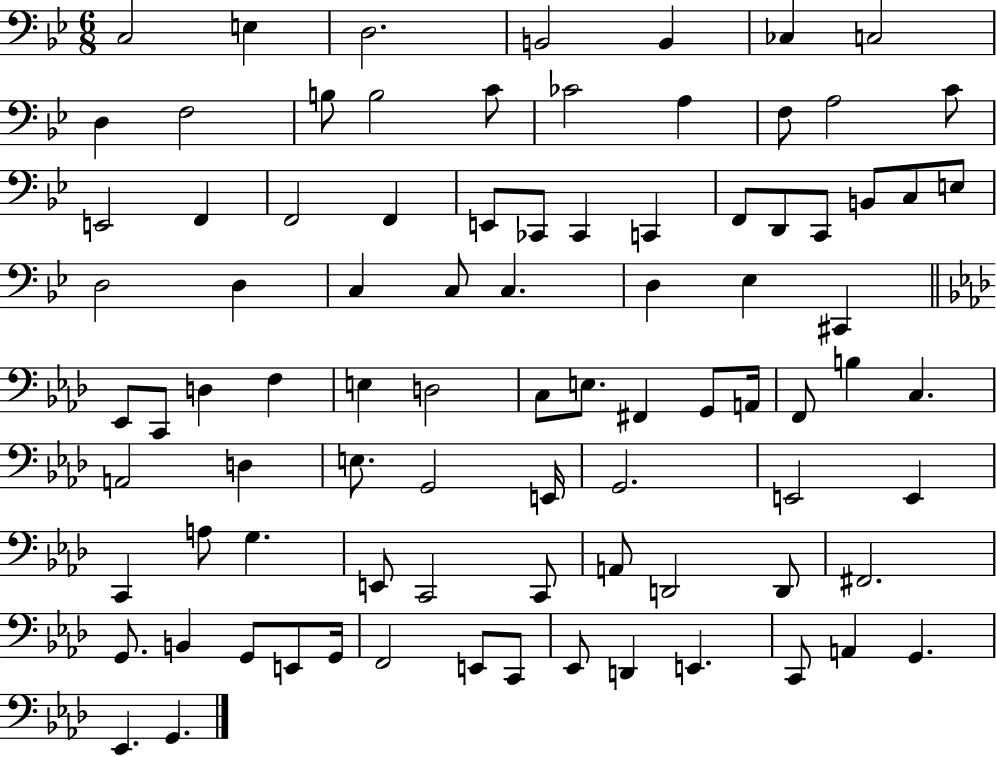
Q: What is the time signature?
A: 6/8